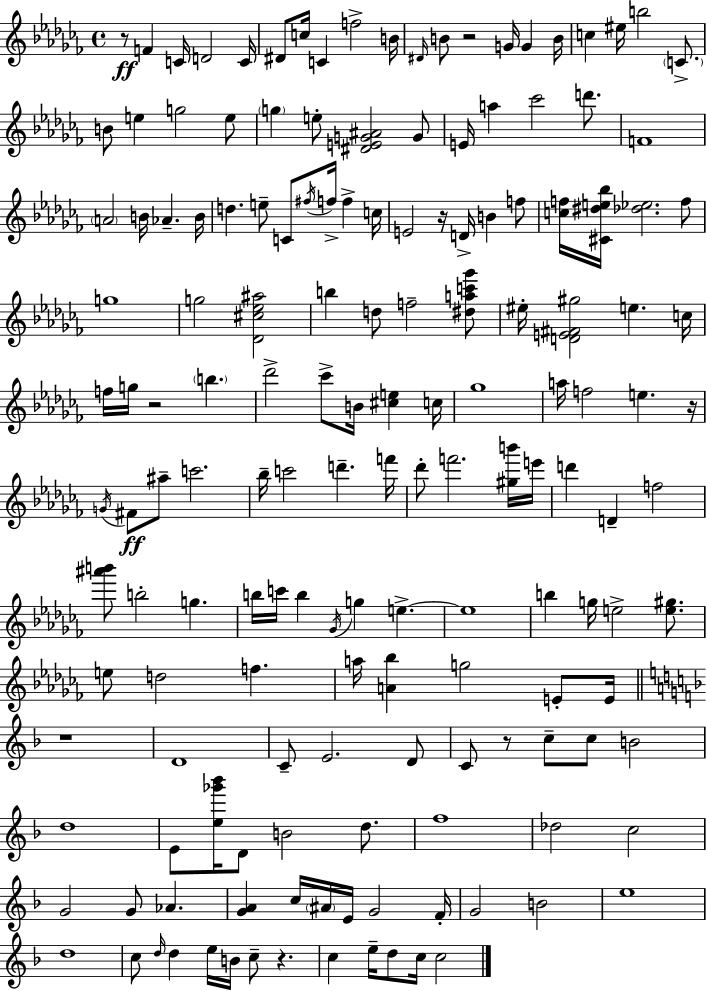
X:1
T:
M:C
L:1/8
K:Abm
!ff!z =F2 =C/2 =D4 =C/2 | ^D =c/2 =C2 !accent!=f4 =B/2 | {^D/2} =B z4 =G/2 =G2 =B/2 | =c2 ^e/2 =b4 !accent!=C3/2 |
=B =e2 =g4 =e | =g2 .=e [^D=E=G^A]4 =G | =E/2 =a2 c'4 =d'3/2 | =F8 |
=A4 =B/2 !tenuto!_A3 =B/2 | =d3 !tenuto!=e =C {/^f/2} !accent!=f/2 !accent!=f2 =c/2 | =E4 z/2 !accent!=D/2 =B2 =f | [=c=f]/2 [^C^d=eb]/2 [_d_e]6 =f |
=g8 | =g4 [D^ce^a]4 | =b2 =d !tenuto!=f4 [^d=a=c'g'] | .^e/2 [=D=E^F^g]4 =e3 =c/2 |
=f/2 =g/2 z4 =b3 | !accent!d'4 !accent!c' =B/2 [^c=e]2 =c/2 | g8 | =a/2 =f4 =e3 z/2 |
{/=G/2} !ff!^F !tenuto!^a =c'6 | !tenuto!b/2 =c'4 !tenuto!=d'3 =f'/2 | .d' =f'6 [^g=b']/2 =e'/2 | =d'2 !tenuto!=D2 =f4 |
[^a'=b'] .=b4 =g3 | =b/2 =c'/2 =b2 {/G/2} =g2 !accent!=e3- | =e8 | =b2 =g/2 !accent!=e4 [=e^g]3/2 |
=e =d4 =f3 | =a/2 [=Ab]2 =g4 .=E =E/2 ||
K:F
z8 | D8 | !tenuto!C E6 D | C z !tenuto!c c =B4 |
d8 | E [e_g'b']/2 D =B4 d3/2 | f8 | _d4 c4 |
G4 G _A3 | [GA]2 c/2 ^A/2 E/2 G4 .F/2 | G4 =B4 | e8 |
d8 | c {d/2} d2 e/2 =B/2 !tenuto!c z3 | c2 !tenuto!e/2 d c/2 c4 |]